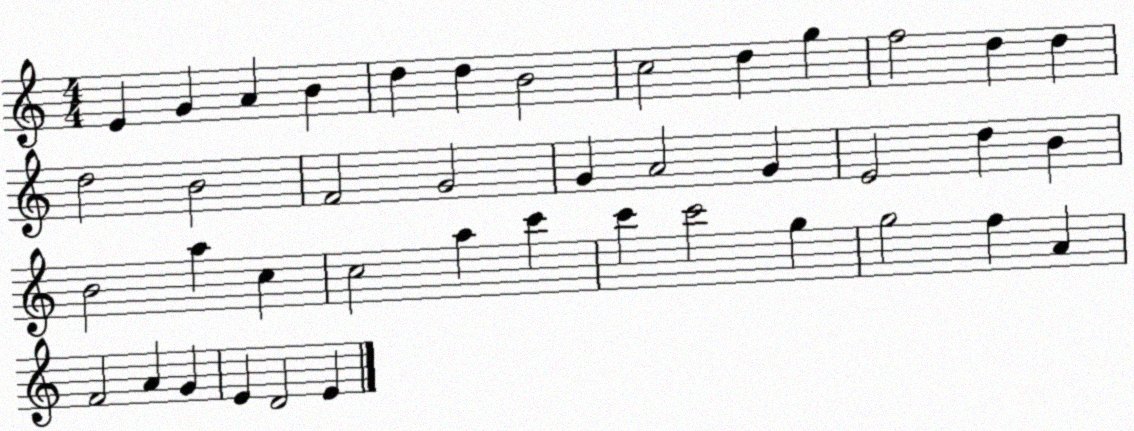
X:1
T:
M:4/4
L:1/8
K:C
E2 G2 A2 B2 | d2 d2 B4 | c4 d2 g2 | f4 d2 d2 |
d4 B4 | F4 G4 | G2 A4 G2 | E4 d2 B2 |
B4 a2 c2 | c4 a2 c'2 | c'2 c'4 g2 | g4 f2 A2 |
F4 A2 G2 | E2 D4 E2 |]